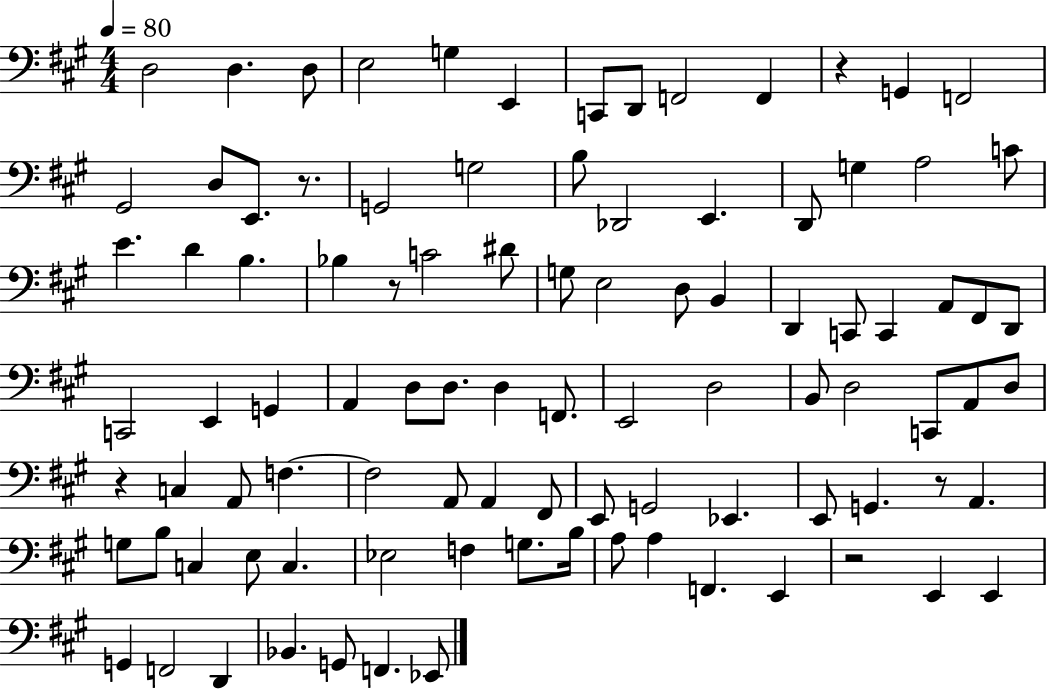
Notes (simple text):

D3/h D3/q. D3/e E3/h G3/q E2/q C2/e D2/e F2/h F2/q R/q G2/q F2/h G#2/h D3/e E2/e. R/e. G2/h G3/h B3/e Db2/h E2/q. D2/e G3/q A3/h C4/e E4/q. D4/q B3/q. Bb3/q R/e C4/h D#4/e G3/e E3/h D3/e B2/q D2/q C2/e C2/q A2/e F#2/e D2/e C2/h E2/q G2/q A2/q D3/e D3/e. D3/q F2/e. E2/h D3/h B2/e D3/h C2/e A2/e D3/e R/q C3/q A2/e F3/q. F3/h A2/e A2/q F#2/e E2/e G2/h Eb2/q. E2/e G2/q. R/e A2/q. G3/e B3/e C3/q E3/e C3/q. Eb3/h F3/q G3/e. B3/s A3/e A3/q F2/q. E2/q R/h E2/q E2/q G2/q F2/h D2/q Bb2/q. G2/e F2/q. Eb2/e